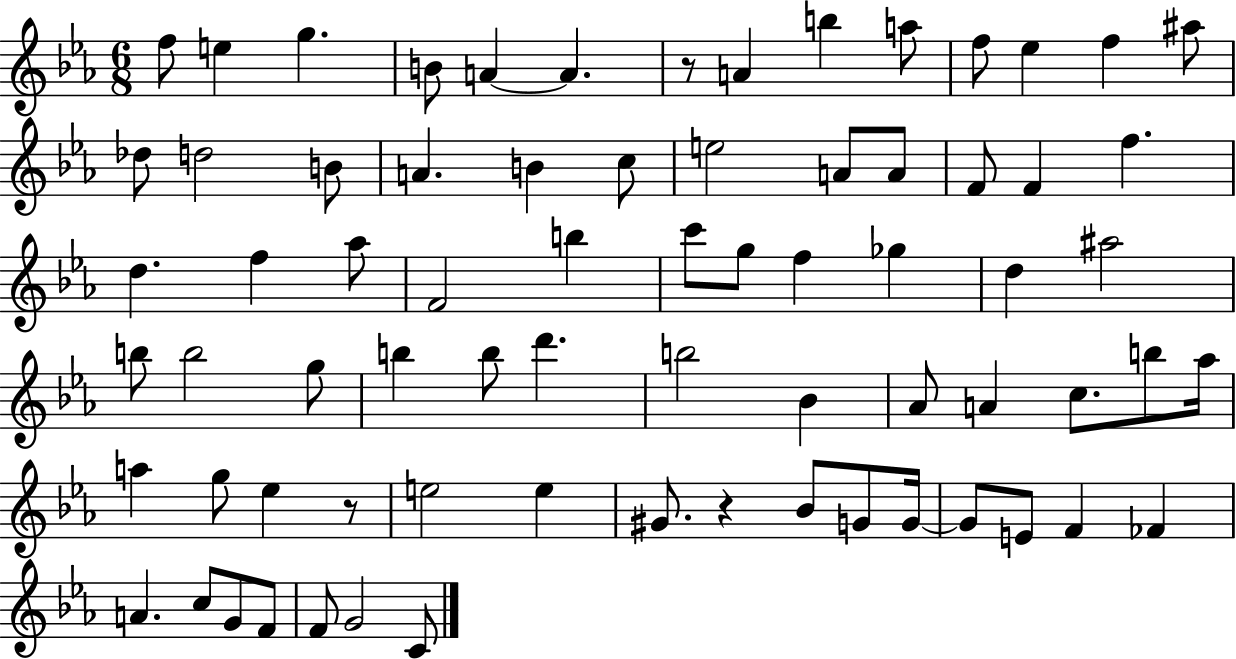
{
  \clef treble
  \numericTimeSignature
  \time 6/8
  \key ees \major
  f''8 e''4 g''4. | b'8 a'4~ a'4. | r8 a'4 b''4 a''8 | f''8 ees''4 f''4 ais''8 | \break des''8 d''2 b'8 | a'4. b'4 c''8 | e''2 a'8 a'8 | f'8 f'4 f''4. | \break d''4. f''4 aes''8 | f'2 b''4 | c'''8 g''8 f''4 ges''4 | d''4 ais''2 | \break b''8 b''2 g''8 | b''4 b''8 d'''4. | b''2 bes'4 | aes'8 a'4 c''8. b''8 aes''16 | \break a''4 g''8 ees''4 r8 | e''2 e''4 | gis'8. r4 bes'8 g'8 g'16~ | g'8 e'8 f'4 fes'4 | \break a'4. c''8 g'8 f'8 | f'8 g'2 c'8 | \bar "|."
}